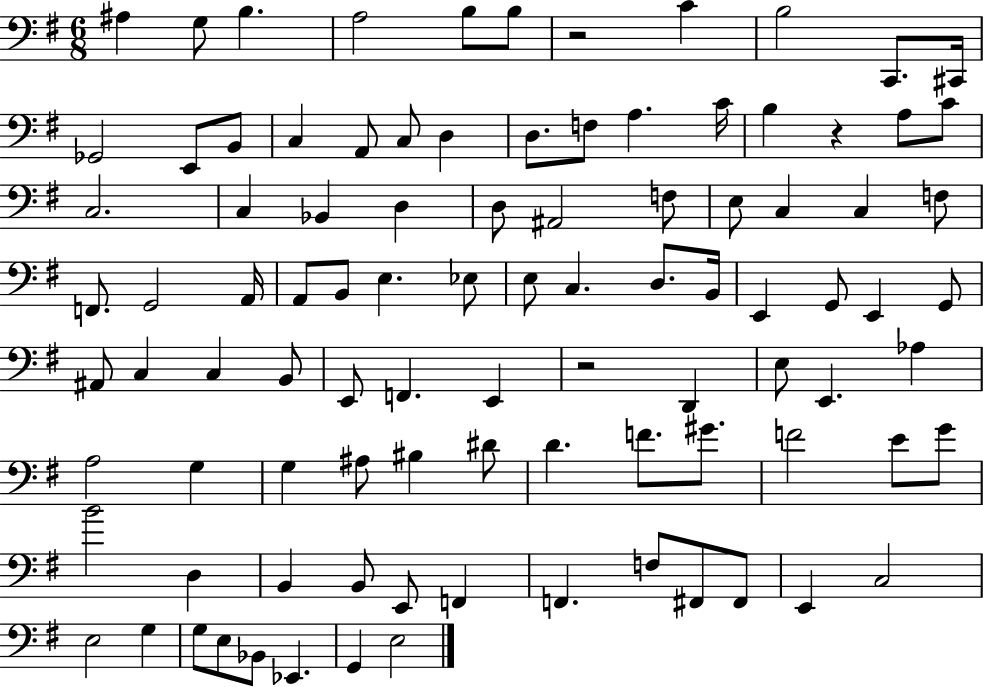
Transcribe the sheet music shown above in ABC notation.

X:1
T:
M:6/8
L:1/8
K:G clef=bass
^A,2 G, B,3 | A,4 B, B, | z4 C2 | B,4 C,,3/2 ^C,,/2 |
_G,,4 E,, B,, | C,2 A,, C, D,2 | D,3/2 =F, A,3 C/2 | B,2 z2 A, C |
C,6 | C,2 _B,,2 D,2 | D, ^A,,4 =F, | E, C,2 C,2 =F, |
=F,,3/2 G,,4 A,,/2 | A,, B,, E,3 _E, | E, C,3 D,3/2 B,,/2 | E,,2 G,, E,,2 G,, |
^A,, C,2 C,2 B,, | E,, =F,,3 E,,2 | z4 D,,2 | E, E,,3 _A,2 |
A,4 G,2 | G,2 ^A, ^B,2 ^D | D3 =F3/2 ^G3/2 | =F4 E G |
B4 D,2 | B,,2 B,, E,, =F,,2 | =F,,3 =F, ^F,, ^F,, | E,,2 C,4 |
E,4 G,2 | G, E, _B,, _E,,3 | G,,2 E,4 |]